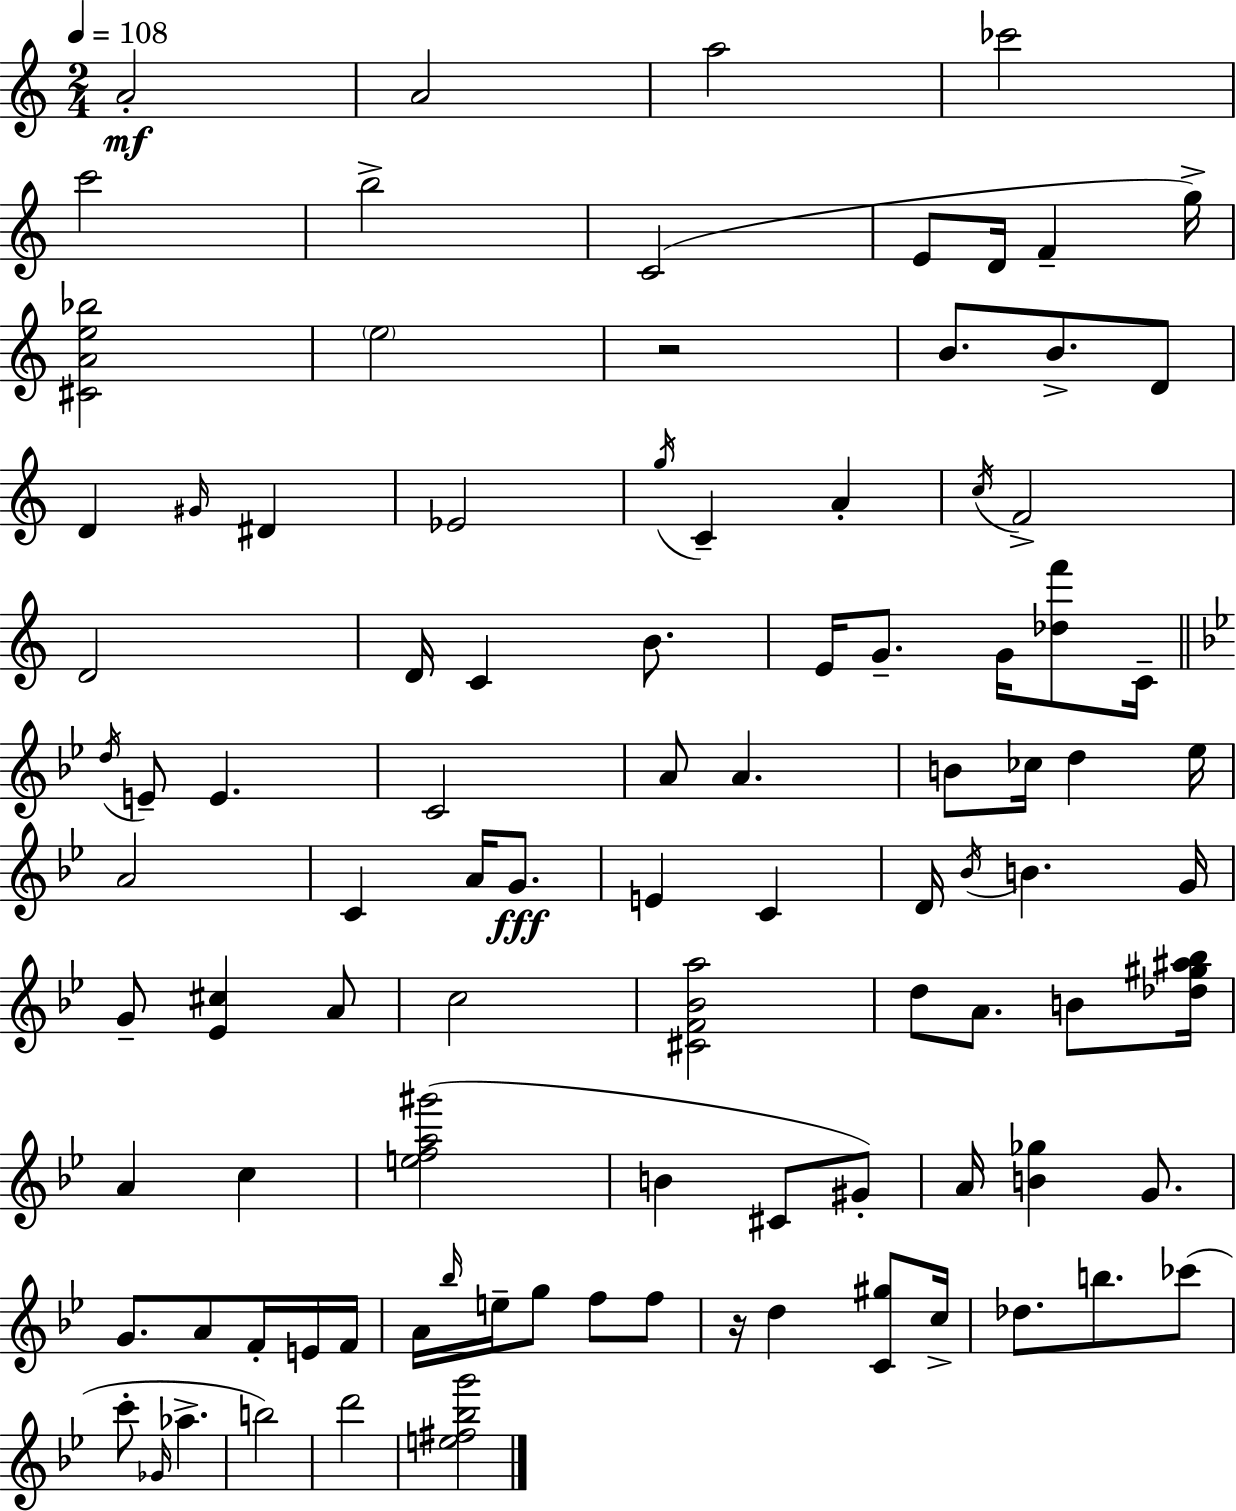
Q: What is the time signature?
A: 2/4